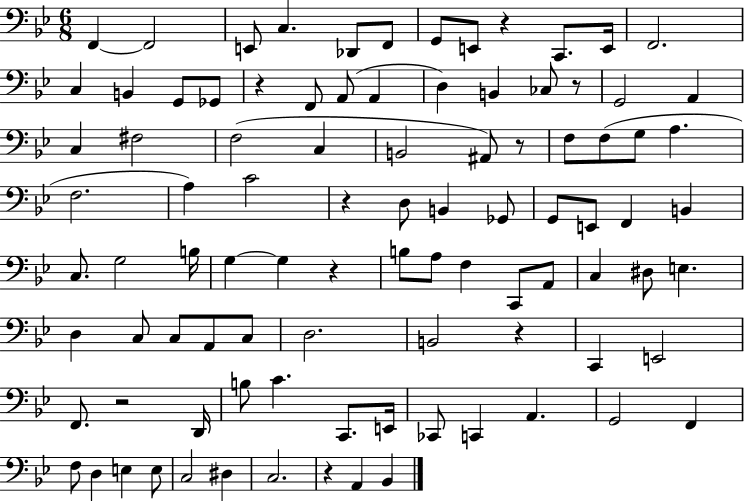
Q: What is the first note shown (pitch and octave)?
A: F2